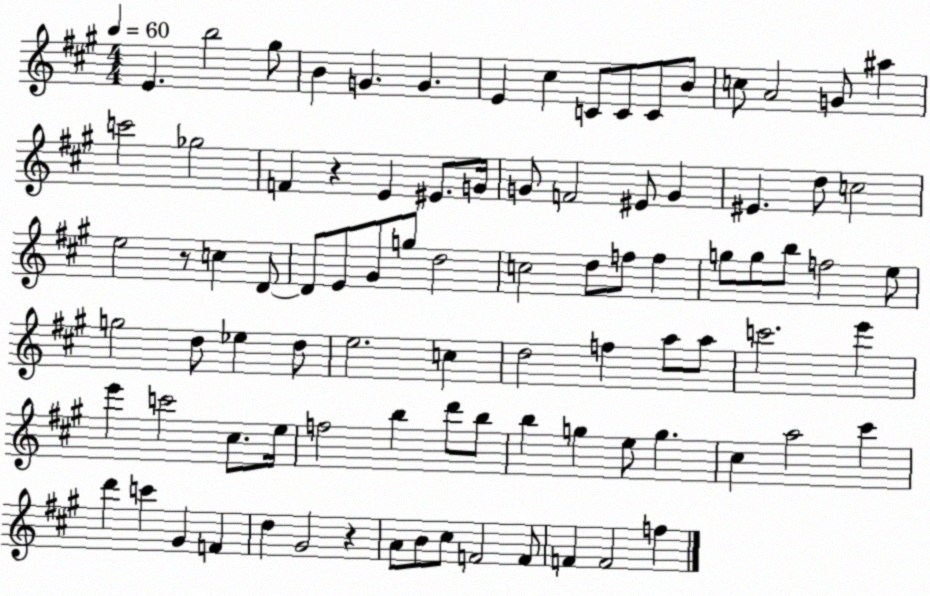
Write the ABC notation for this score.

X:1
T:
M:4/4
L:1/8
Q:1/4=60
K:A
E3 b4 g | B2 =G3 =G3 | E2 c2 =C =C =C B | =c A4 =G ^a2 |
=c'4 _g4 | =F2 z2 E2 ^E3/2 =G/2 | =G =F4 ^E =G2 | ^E3 d =c4 |
e4 z =c2 D- | D E G =g d4 | =c4 d =f =f2 | =g =g b =f4 e |
=g4 d _e2 d | e6 =c2 | d4 =f2 a a | =c'6 e'2 |
e'2 =c'4 ^c3/2 e/2 | =f4 b2 d' b | b2 =g2 e =g3 | c2 a4 c'2 |
d'2 =c'2 G2 =F2 | d2 G4 z2 | A B c =F4 =F | =F2 =F4 =f2 |]